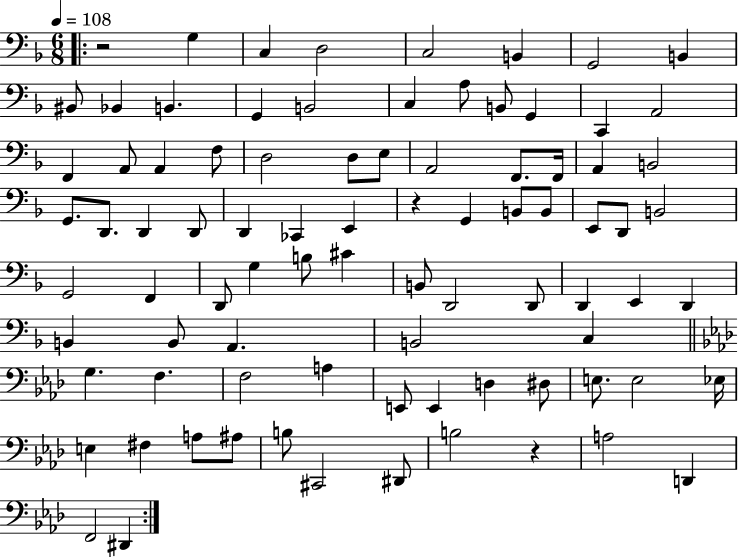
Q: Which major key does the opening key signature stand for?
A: F major